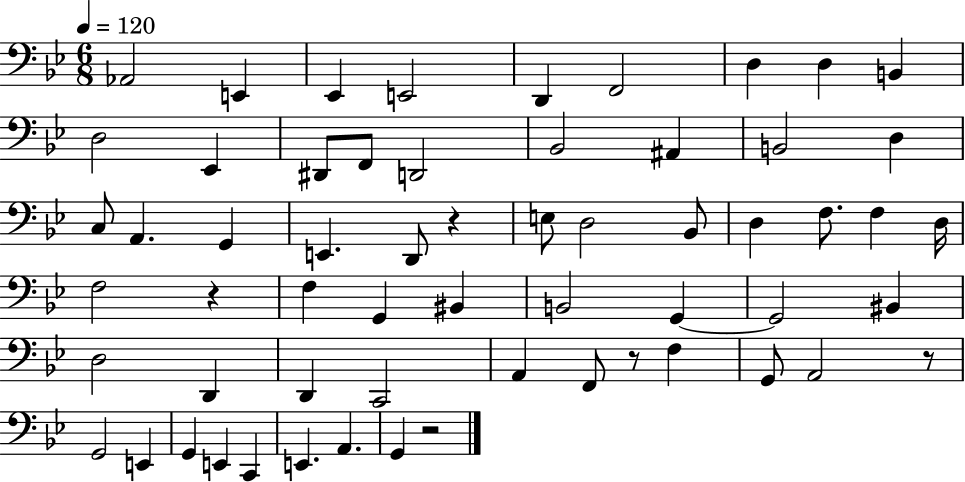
{
  \clef bass
  \numericTimeSignature
  \time 6/8
  \key bes \major
  \tempo 4 = 120
  aes,2 e,4 | ees,4 e,2 | d,4 f,2 | d4 d4 b,4 | \break d2 ees,4 | dis,8 f,8 d,2 | bes,2 ais,4 | b,2 d4 | \break c8 a,4. g,4 | e,4. d,8 r4 | e8 d2 bes,8 | d4 f8. f4 d16 | \break f2 r4 | f4 g,4 bis,4 | b,2 g,4~ | g,2 bis,4 | \break d2 d,4 | d,4 c,2 | a,4 f,8 r8 f4 | g,8 a,2 r8 | \break g,2 e,4 | g,4 e,4 c,4 | e,4. a,4. | g,4 r2 | \break \bar "|."
}